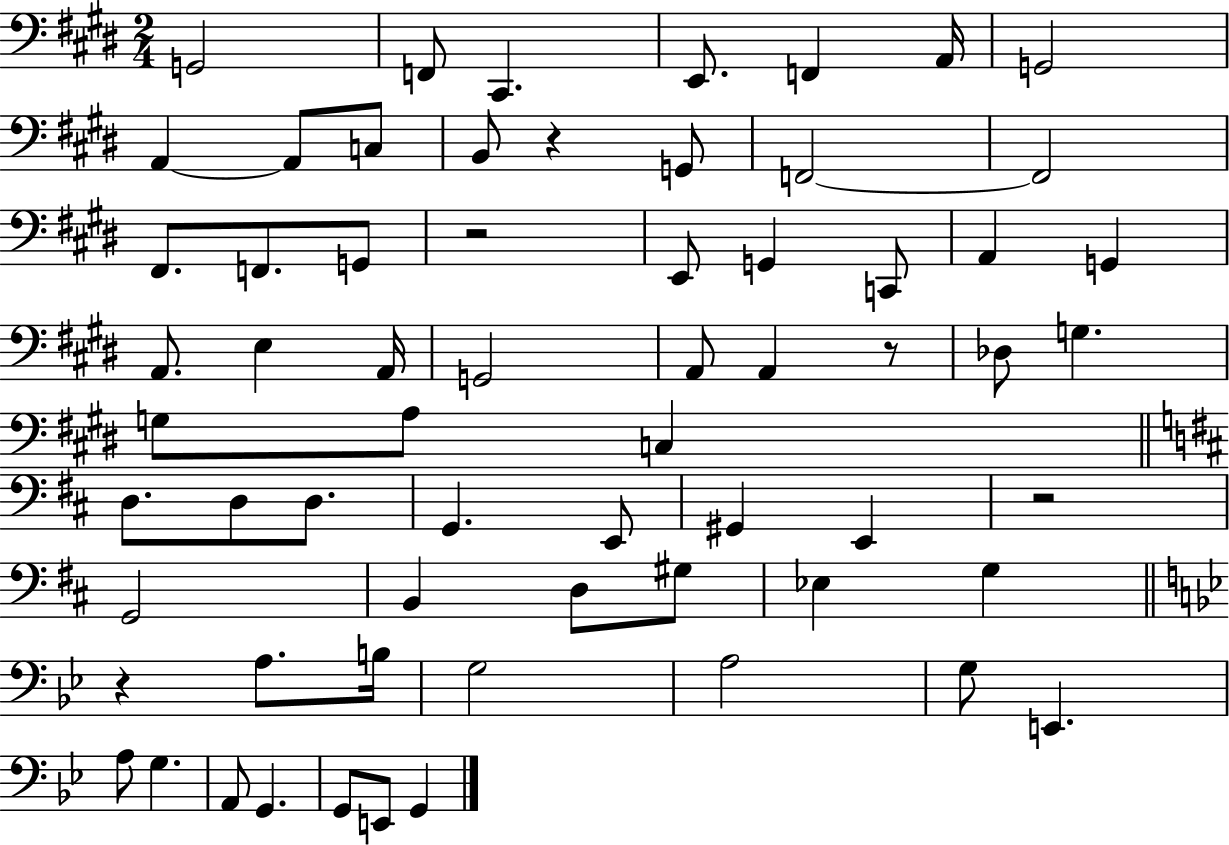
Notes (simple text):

G2/h F2/e C#2/q. E2/e. F2/q A2/s G2/h A2/q A2/e C3/e B2/e R/q G2/e F2/h F2/h F#2/e. F2/e. G2/e R/h E2/e G2/q C2/e A2/q G2/q A2/e. E3/q A2/s G2/h A2/e A2/q R/e Db3/e G3/q. G3/e A3/e C3/q D3/e. D3/e D3/e. G2/q. E2/e G#2/q E2/q R/h G2/h B2/q D3/e G#3/e Eb3/q G3/q R/q A3/e. B3/s G3/h A3/h G3/e E2/q. A3/e G3/q. A2/e G2/q. G2/e E2/e G2/q